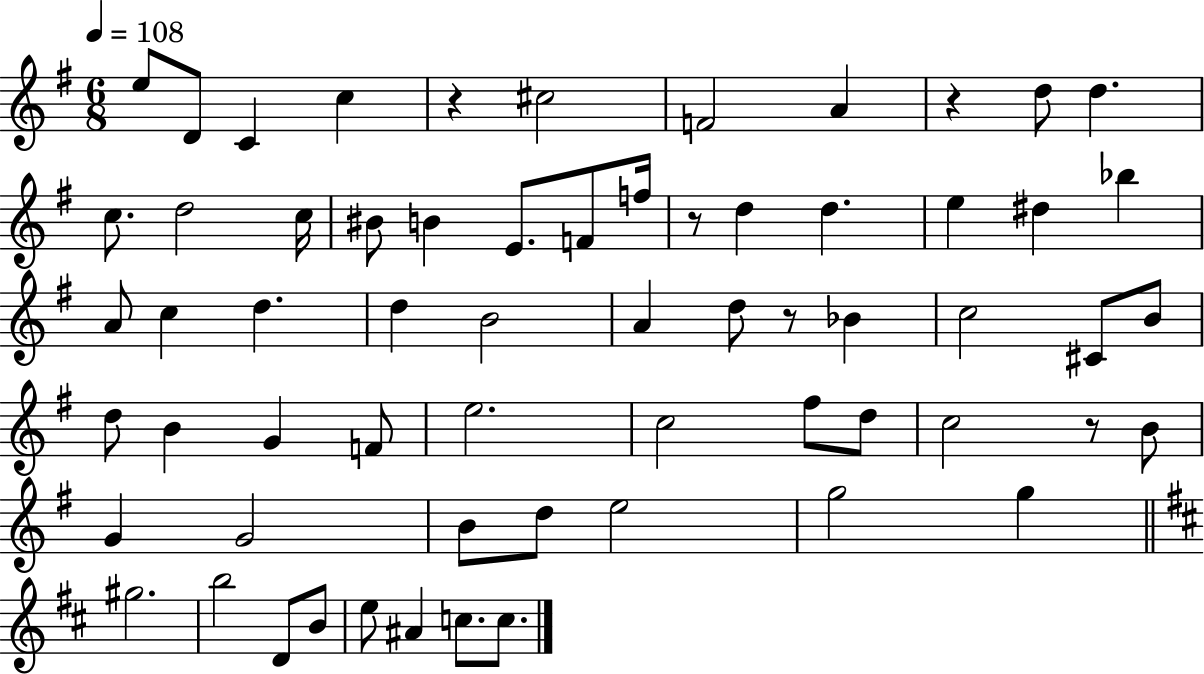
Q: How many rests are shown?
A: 5